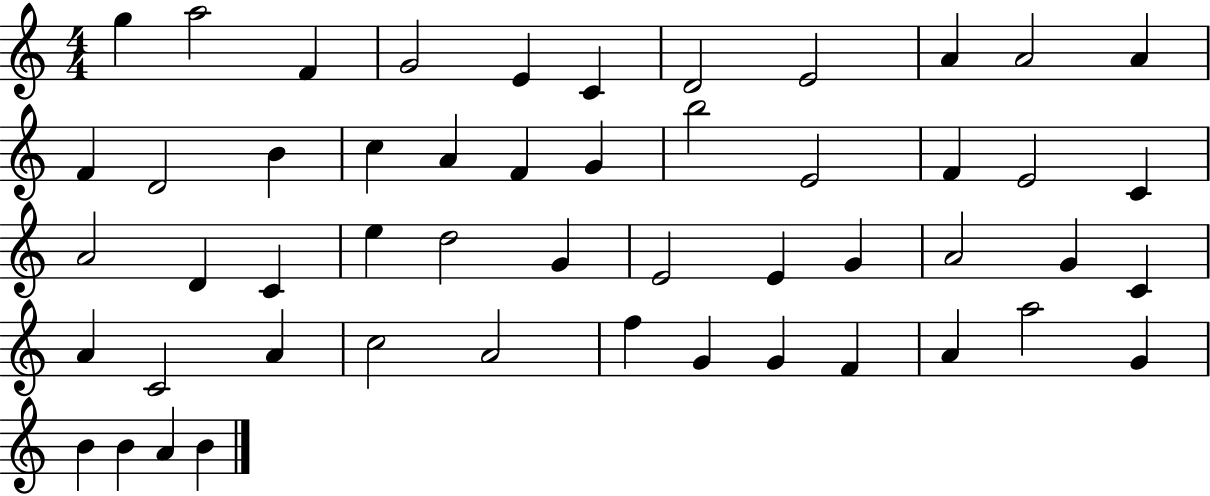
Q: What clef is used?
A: treble